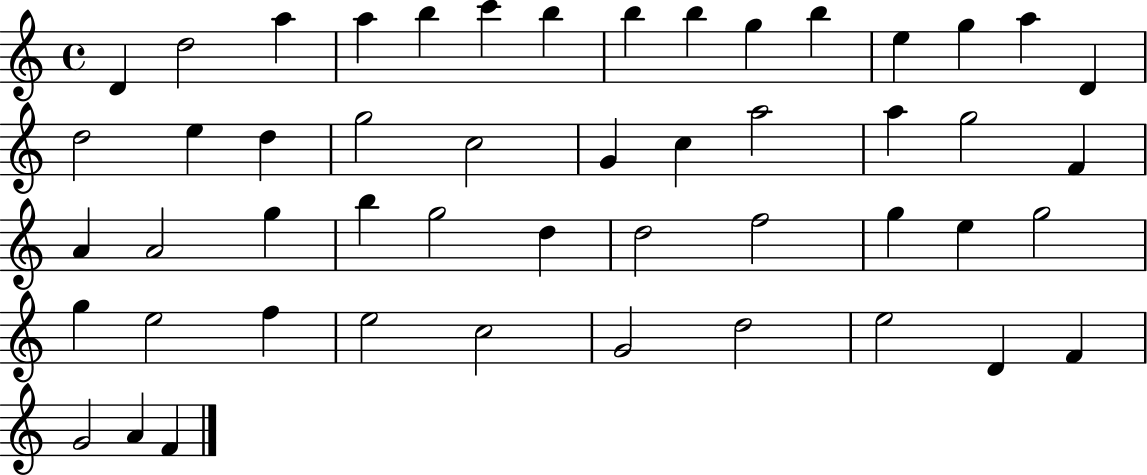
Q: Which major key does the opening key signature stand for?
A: C major